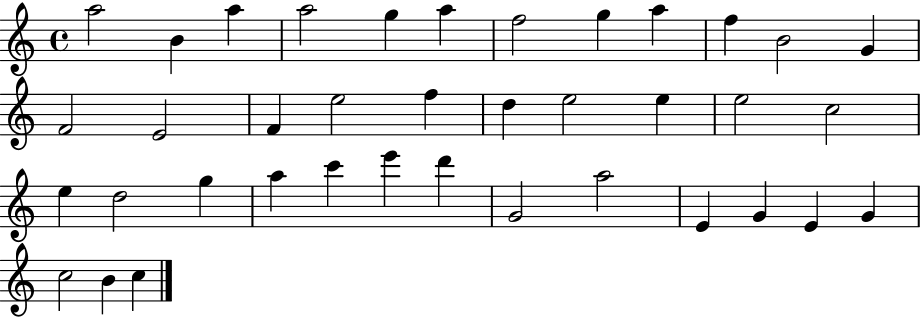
A5/h B4/q A5/q A5/h G5/q A5/q F5/h G5/q A5/q F5/q B4/h G4/q F4/h E4/h F4/q E5/h F5/q D5/q E5/h E5/q E5/h C5/h E5/q D5/h G5/q A5/q C6/q E6/q D6/q G4/h A5/h E4/q G4/q E4/q G4/q C5/h B4/q C5/q